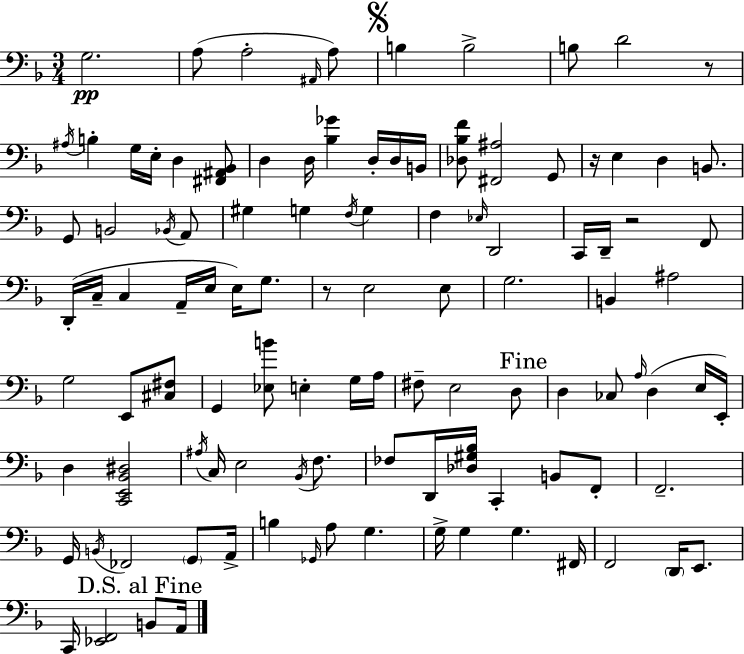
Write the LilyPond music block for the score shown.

{
  \clef bass
  \numericTimeSignature
  \time 3/4
  \key d \minor
  g2.\pp | a8( a2-. \grace { ais,16 } a8) | \mark \markup { \musicglyph "scripts.segno" } b4 b2-> | b8 d'2 r8 | \break \acciaccatura { ais16 } b4-. g16 e16-. d4 <fis, ais, bes,>8 | d4 d16 <bes ges'>4 d16-. d16 b,16 | <des bes f'>8 <fis, ais>2 g,8 | r16 e4 d4 b,8. | \break g,8 b,2 \acciaccatura { bes,16 } a,8 | gis4 g4 \acciaccatura { f16 } g4 | f4 \grace { ees16 } d,2 | c,16 d,16-- r2 f,8 | \break d,16-.( c16-- c4 a,16-- e16 e16) g8. | r8 e2 e8 | g2. | b,4 ais2 | \break g2 e,8 <cis fis>8 | g,4 <ees b'>8 e4-. g16 a16 | fis8-- e2 d8 | \once \override Score.RehearsalMark.break-visibility = #begin-of-line-invisible \once \override Score.RehearsalMark.self-alignment-X = #RIGHT \mark "Fine" d4 ces8 \grace { a16 } d4( e16 e,16-.) | \break d4 <c, e, bes, dis>2 | \acciaccatura { ais16 } c16 e2 \acciaccatura { bes,16 } f8. | fes8 d,16 <des gis bes>16 c,4-. b,8 f,8-. | f,2.-- | \break g,16 \acciaccatura { b,16 } fes,2 \parenthesize g,8 a,16-> | b4 \grace { ges,16 } a8 g4. | g16-> g4 g4. fis,16 | f,2 \parenthesize d,16 e,8. | \break c,16 <ees, f,>2 b,8 a,16 | \once \override Score.RehearsalMark.break-visibility = #begin-of-line-invisible \once \override Score.RehearsalMark.self-alignment-X = #RIGHT \mark "D.S. al Fine" \bar "|."
}